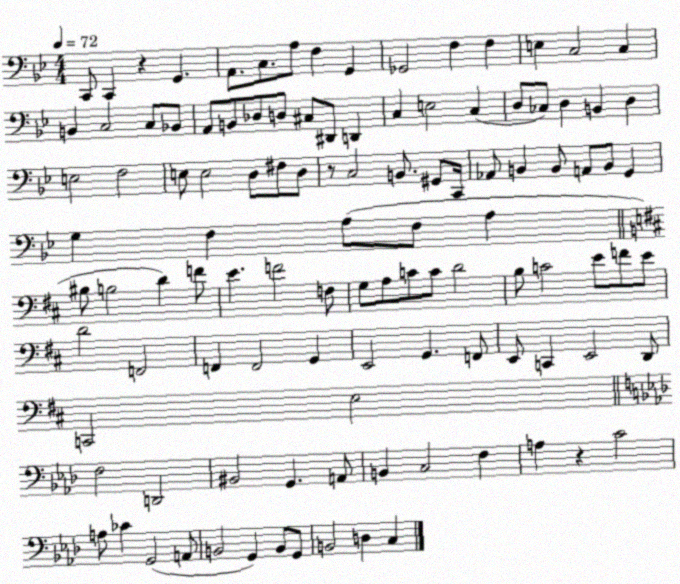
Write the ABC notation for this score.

X:1
T:
M:4/4
L:1/8
Q:1/4=72
K:Bb clef=bass
C,, C,,2 z2 G,,3 | A,,3/2 C,3/2 A, F,2 G,,2 | _G,,4 F,2 F,2 | =E,2 C,4 C,2 |
=B,,2 C,4 C, _B,, | A,, =B,, _D, =D, ^C, ^D,, =D,,2 | C,2 =E,4 (C,2 | D, _C,) D,2 =B,,2 D,2 |
=E,4 F,4 | =E, =E,4 D, ^F, D, | z C,4 =B,,3/2 ^G,, C,,/2 | _A,, =B,,2 =B,, =A,, =B,, G,,2 |
G,2 F,2 (A, F, A,2 ||
K:D clef=bass
^B, =B,4 D2) =F | E3 =F4 =F, | G, A, =C =C D4 | B, =C4 E =F E |
D4 =F,,4 | =F,,2 =F,,4 G,,2 | E,,4 G,,3 =F,, | E,, =C,,2 E,,4 D,, |
=C,,4 E,4 ||
K:Fm clef=bass
F,4 =D,,4 | ^B,,4 G,,3 =A,, | =B,,2 C,4 F,2 | =A,2 z2 C4 |
=A, _C2 (G,,4 =A,, | =B,,4 G,,2) =B,, G,, | =B,,4 =D,2 C,2 |]